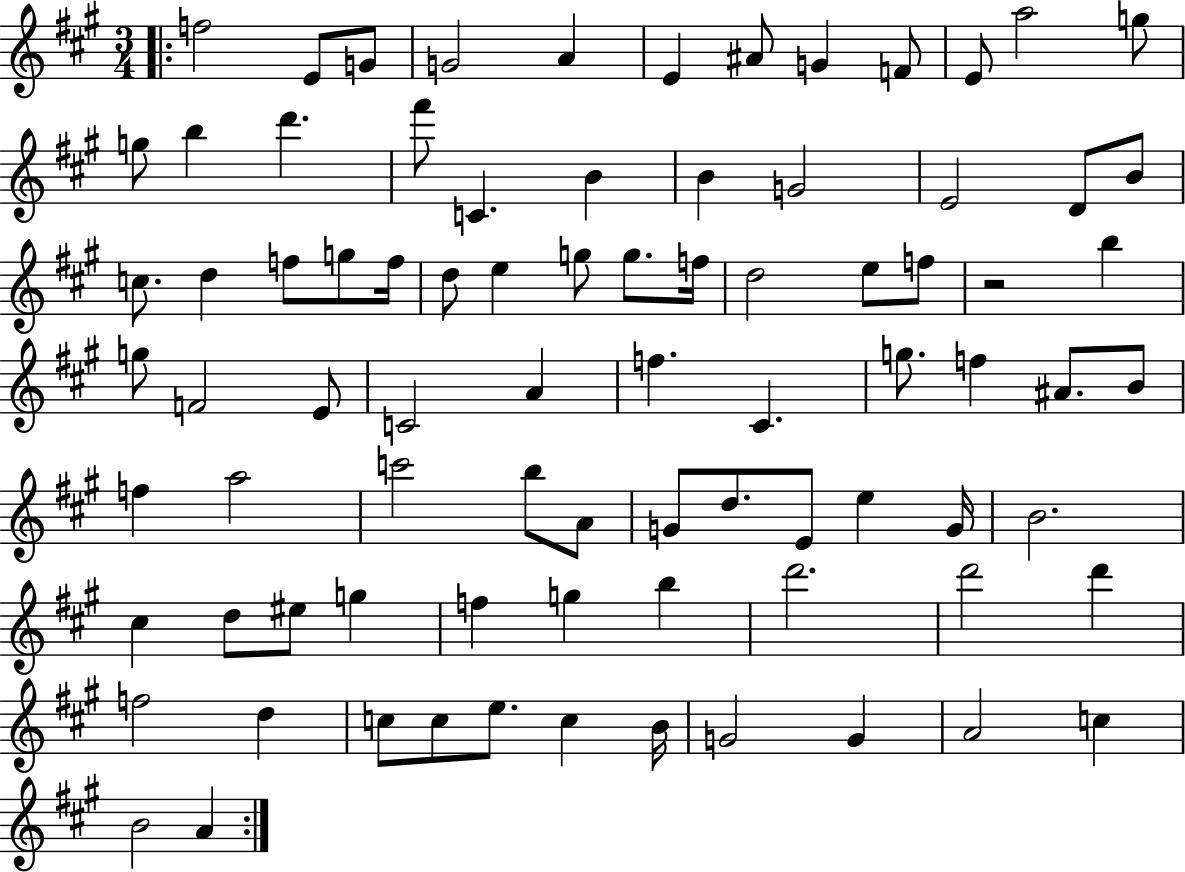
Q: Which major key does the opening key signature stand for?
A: A major